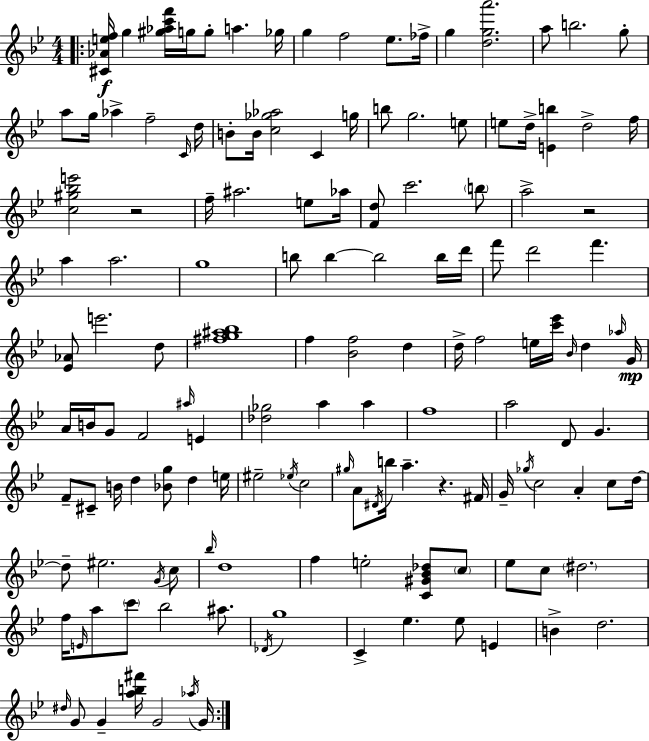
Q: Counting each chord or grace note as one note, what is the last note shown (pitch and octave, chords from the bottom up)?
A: G4